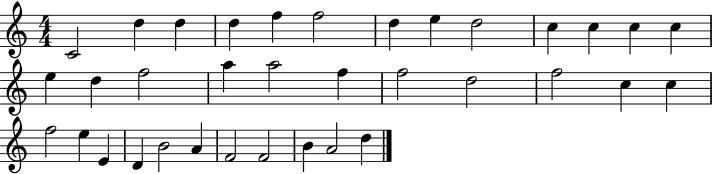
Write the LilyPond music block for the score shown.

{
  \clef treble
  \numericTimeSignature
  \time 4/4
  \key c \major
  c'2 d''4 d''4 | d''4 f''4 f''2 | d''4 e''4 d''2 | c''4 c''4 c''4 c''4 | \break e''4 d''4 f''2 | a''4 a''2 f''4 | f''2 d''2 | f''2 c''4 c''4 | \break f''2 e''4 e'4 | d'4 b'2 a'4 | f'2 f'2 | b'4 a'2 d''4 | \break \bar "|."
}